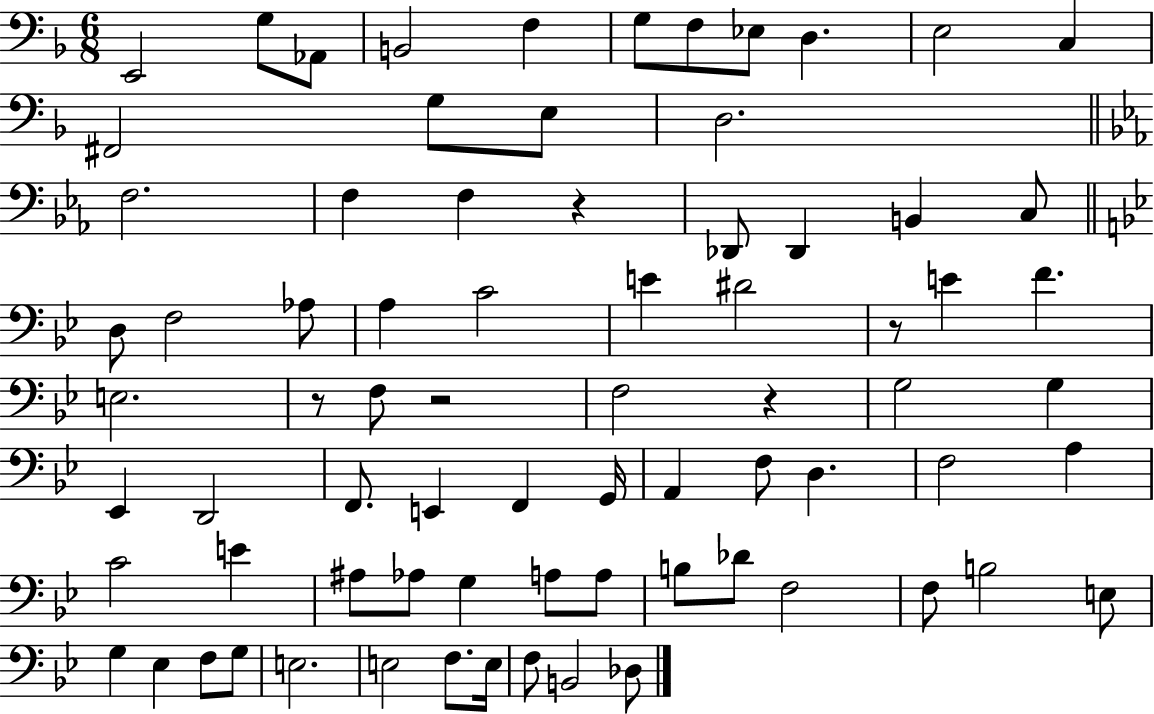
{
  \clef bass
  \numericTimeSignature
  \time 6/8
  \key f \major
  e,2 g8 aes,8 | b,2 f4 | g8 f8 ees8 d4. | e2 c4 | \break fis,2 g8 e8 | d2. | \bar "||" \break \key ees \major f2. | f4 f4 r4 | des,8 des,4 b,4 c8 | \bar "||" \break \key g \minor d8 f2 aes8 | a4 c'2 | e'4 dis'2 | r8 e'4 f'4. | \break e2. | r8 f8 r2 | f2 r4 | g2 g4 | \break ees,4 d,2 | f,8. e,4 f,4 g,16 | a,4 f8 d4. | f2 a4 | \break c'2 e'4 | ais8 aes8 g4 a8 a8 | b8 des'8 f2 | f8 b2 e8 | \break g4 ees4 f8 g8 | e2. | e2 f8. e16 | f8 b,2 des8 | \break \bar "|."
}